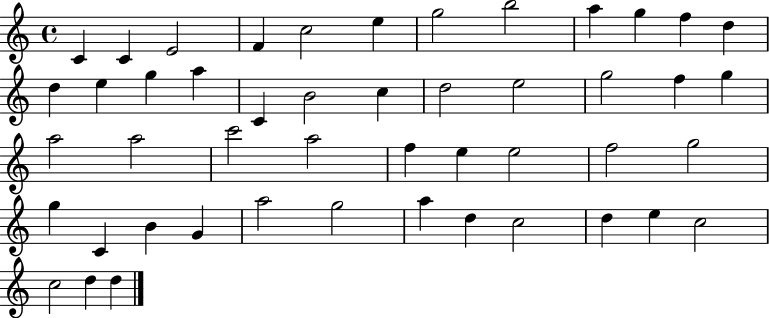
C4/q C4/q E4/h F4/q C5/h E5/q G5/h B5/h A5/q G5/q F5/q D5/q D5/q E5/q G5/q A5/q C4/q B4/h C5/q D5/h E5/h G5/h F5/q G5/q A5/h A5/h C6/h A5/h F5/q E5/q E5/h F5/h G5/h G5/q C4/q B4/q G4/q A5/h G5/h A5/q D5/q C5/h D5/q E5/q C5/h C5/h D5/q D5/q